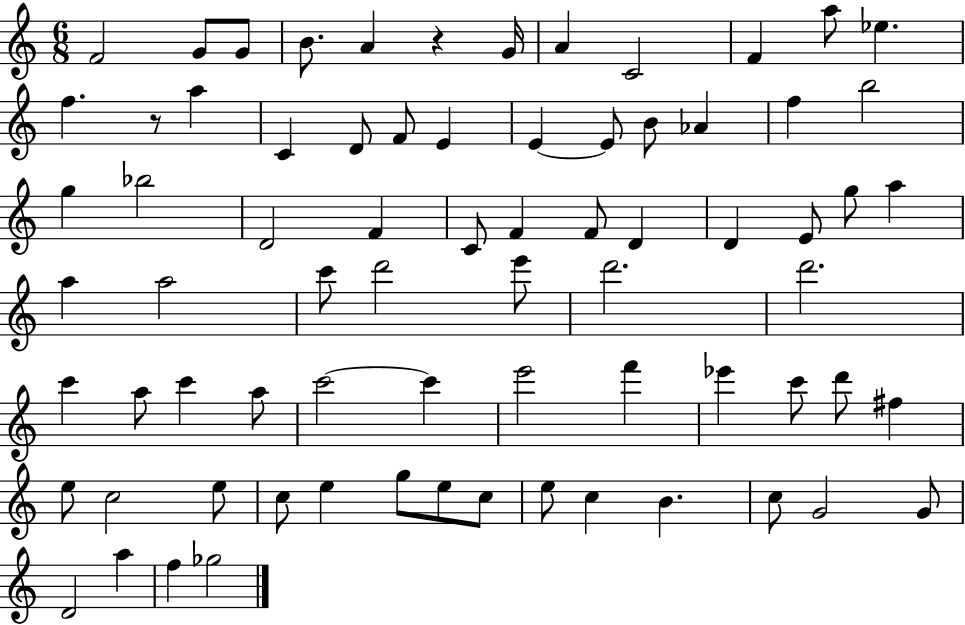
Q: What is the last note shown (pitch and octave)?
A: Gb5